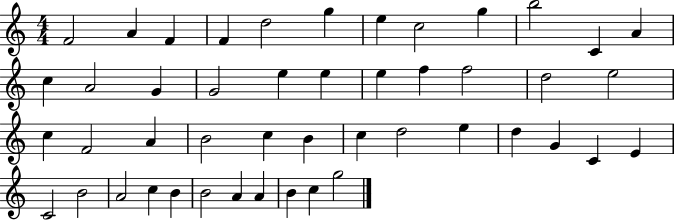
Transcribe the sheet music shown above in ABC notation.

X:1
T:
M:4/4
L:1/8
K:C
F4 A2 F2 | F2 d4 g2 | e2 c4 g2 | b4 C2 A2 |
c2 A4 G2 | G4 e2 e2 | e2 f2 f4 | d4 e4 |
c2 F4 A2 | B4 c2 B2 | c2 d4 e2 | d2 G2 C2 E2 |
C4 B4 | A4 c2 B2 | B4 A2 A2 | B2 c2 g4 |]